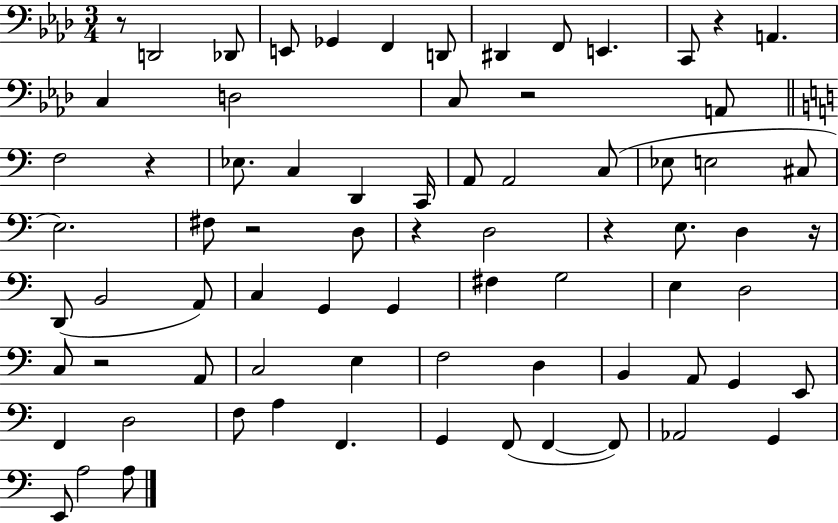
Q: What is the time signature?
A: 3/4